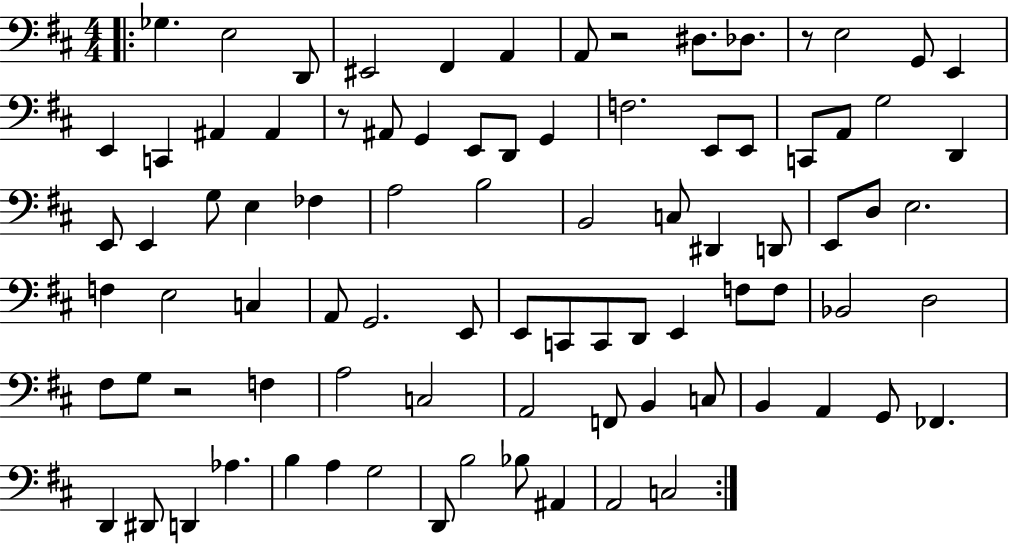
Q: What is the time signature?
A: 4/4